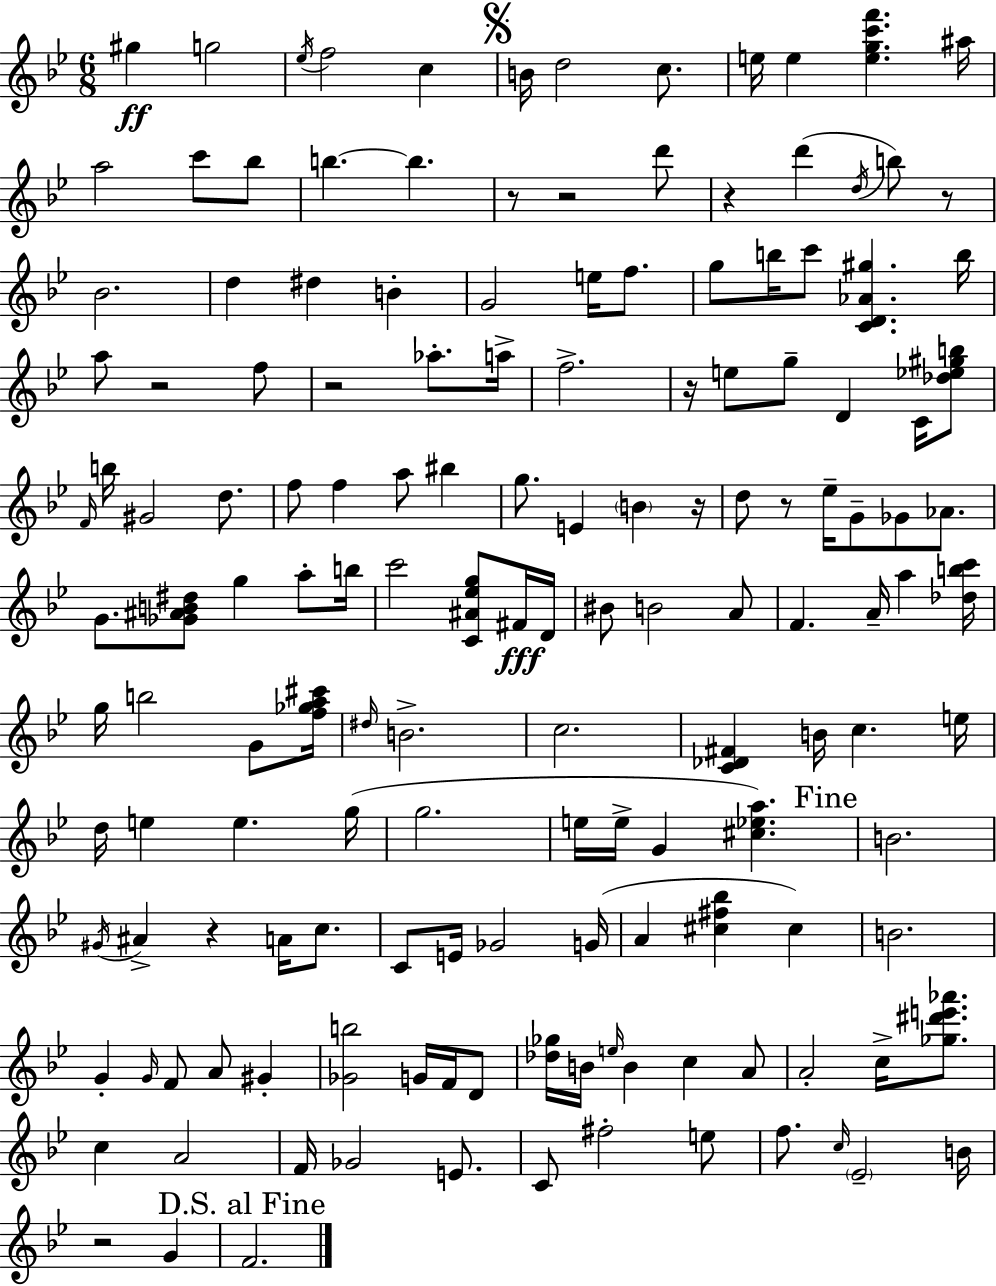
{
  \clef treble
  \numericTimeSignature
  \time 6/8
  \key bes \major
  gis''4\ff g''2 | \acciaccatura { ees''16 } f''2 c''4 | \mark \markup { \musicglyph "scripts.segno" } b'16 d''2 c''8. | e''16 e''4 <e'' g'' c''' f'''>4. ais''16 | \break a''2 c'''8 bes''8 | b''4.~ b''4. | r8 r2 d'''8 | r4 d'''4( \acciaccatura { d''16 } b''8) r8 | \break bes'2. | d''4 dis''4 b'4-. | g'2 e''16 f''8. | g''8 b''16 c'''8 <c' d' aes' gis''>4. b''16 | \break a''8 r2 f''8 | r2 aes''8.-. a''16-> | f''2.-> | r16 e''8 g''8-- d'4 c'16 <des'' ees'' gis'' b''>8 | \break \grace { f'16 } b''16 gis'2 d''8. | f''8 f''4 a''8 bis''4 | g''8. e'4 \parenthesize b'4 r16 | d''8 r8 ees''16-- g'8-- ges'8 aes'8. | \break g'8. <ges' ais' b' dis''>8 g''4 a''8-. b''16 | c'''2 <c' ais' ees'' g''>8 fis'16\fff d'16 | bis'8 b'2 a'8 | f'4. a'16-- a''4 <des'' b'' c'''>16 | \break g''16 b''2 g'8 <f'' ges'' a'' cis'''>16 | \grace { dis''16 } b'2.-> | c''2. | <c' des' fis'>4 b'16 c''4. e''16 | \break d''16 e''4 e''4. g''16( | g''2. | e''16 e''16-> g'4 <cis'' ees'' a''>4.) | \once \override Score.RehearsalMark.break-visibility = #begin-of-line-invisible \once \override Score.RehearsalMark.self-alignment-X = #RIGHT \mark "Fine" b'2. | \break \acciaccatura { gis'16 } ais'4-> r4 a'16 c''8. | c'8 e'16 ges'2 g'16( | a'4 <cis'' fis'' bes''>4 cis''4) | b'2. | \break g'4-. \grace { g'16 } f'8 a'8 gis'4-. | <ges' b''>2 g'16 f'16 d'8 | <des'' ges''>16 b'16 \grace { e''16 } b'4 c''4 a'8 | a'2-. c''16-> <ges'' dis''' e''' aes'''>8. | \break c''4 a'2 | f'16 ges'2 e'8. | c'8 fis''2-. e''8 | f''8. \grace { c''16 } \parenthesize ees'2-- b'16 | \break r2 g'4 | f'2. | \once \override Score.RehearsalMark.break-visibility = #begin-of-line-invisible \once \override Score.RehearsalMark.self-alignment-X = #RIGHT \mark "D.S. al Fine" \bar "|."
}